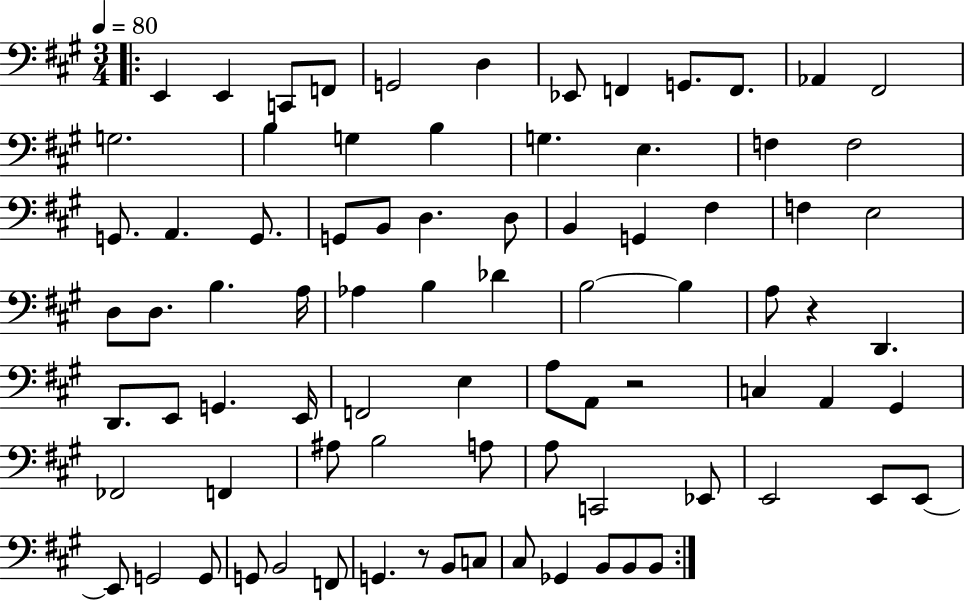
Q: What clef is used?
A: bass